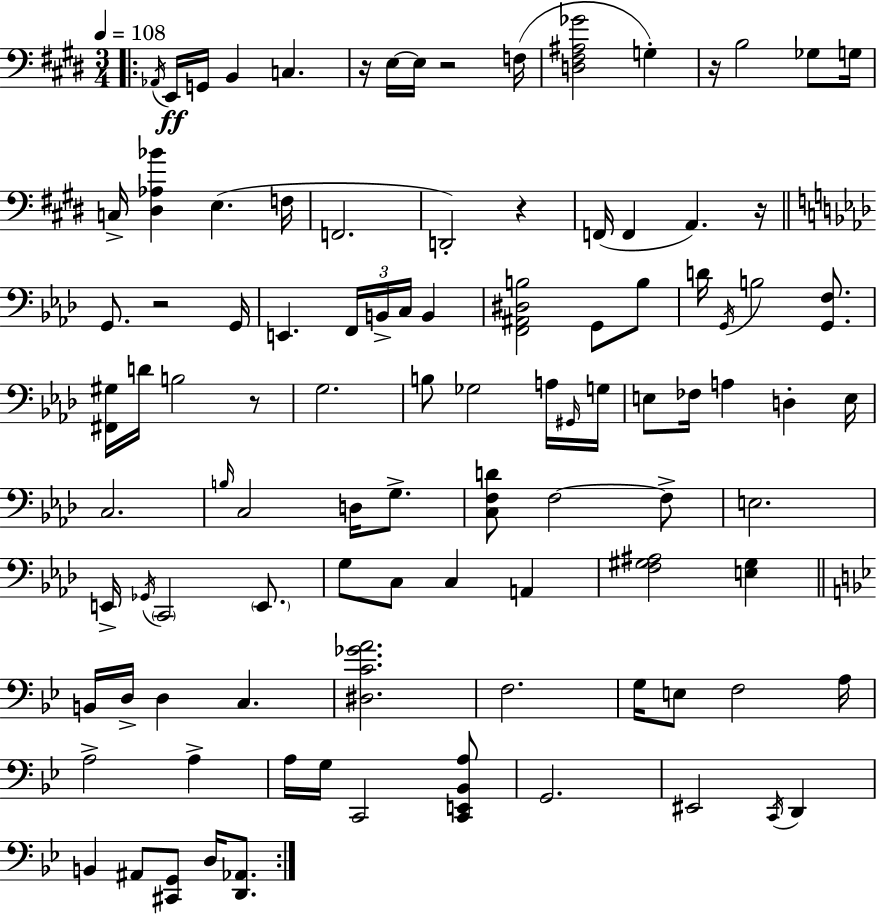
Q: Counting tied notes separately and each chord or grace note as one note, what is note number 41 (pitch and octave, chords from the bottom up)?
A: B3